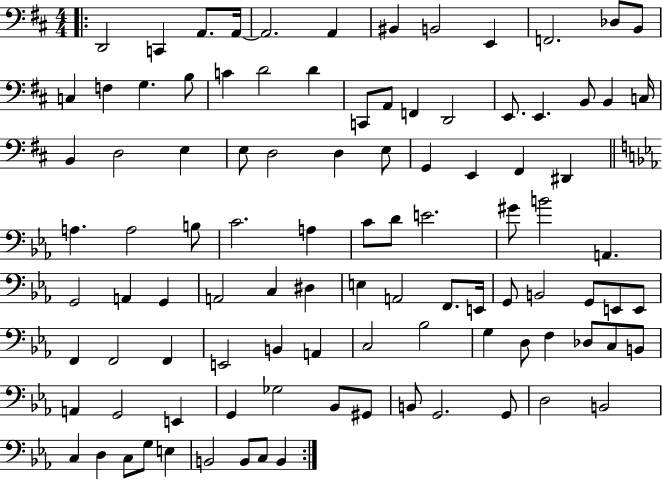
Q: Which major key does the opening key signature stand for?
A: D major